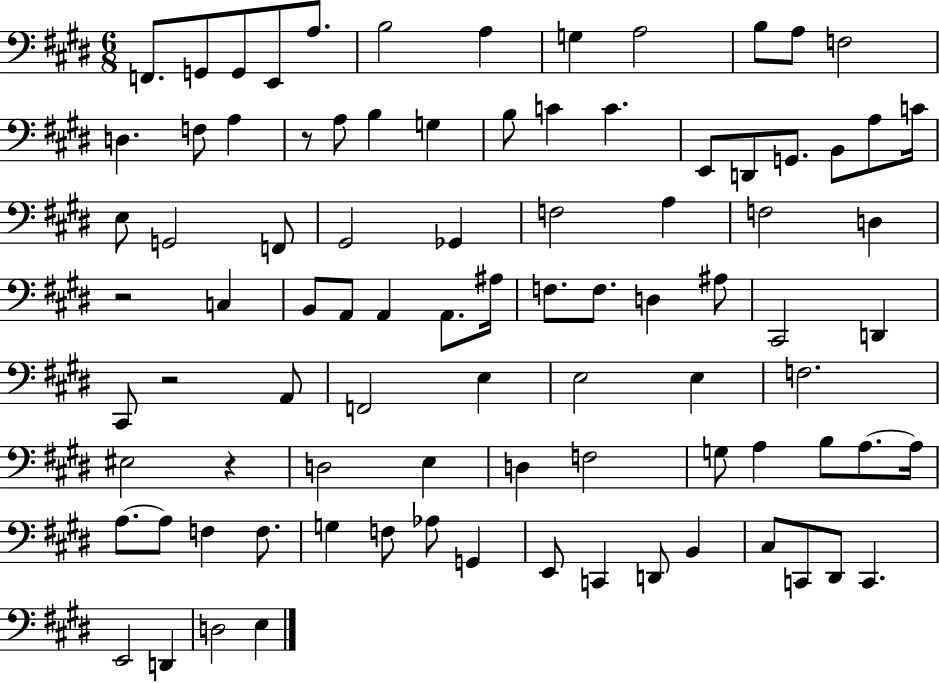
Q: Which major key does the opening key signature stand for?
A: E major